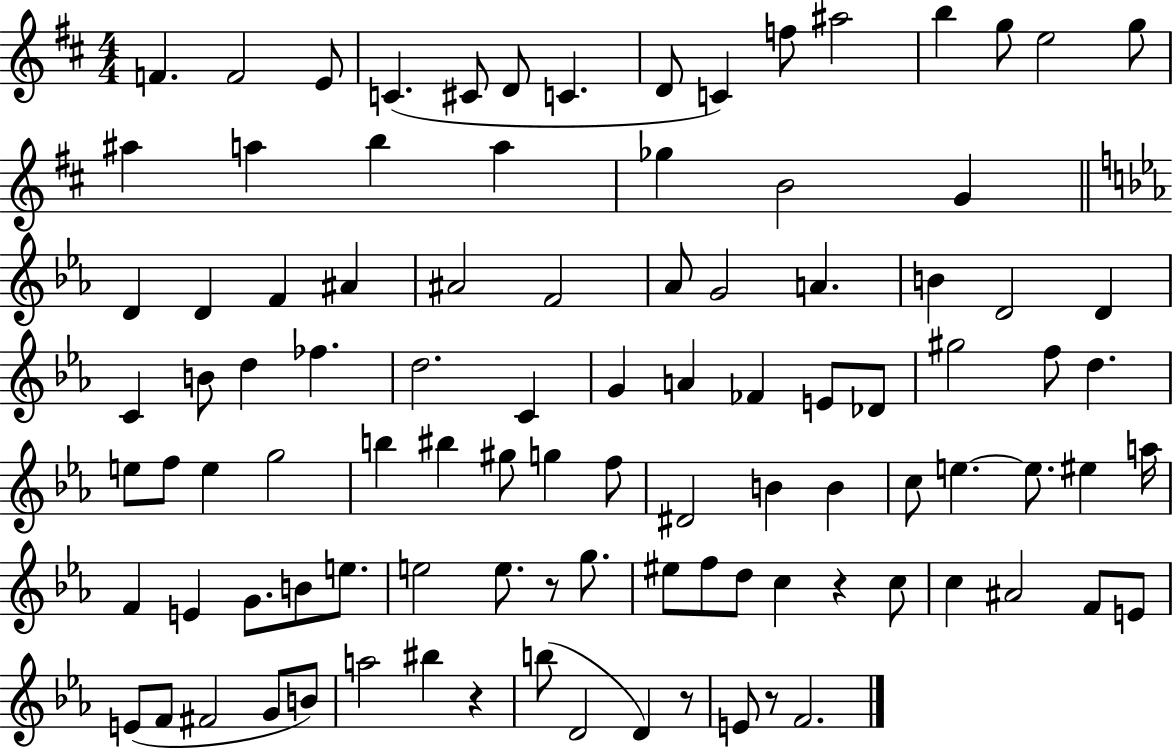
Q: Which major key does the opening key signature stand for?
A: D major